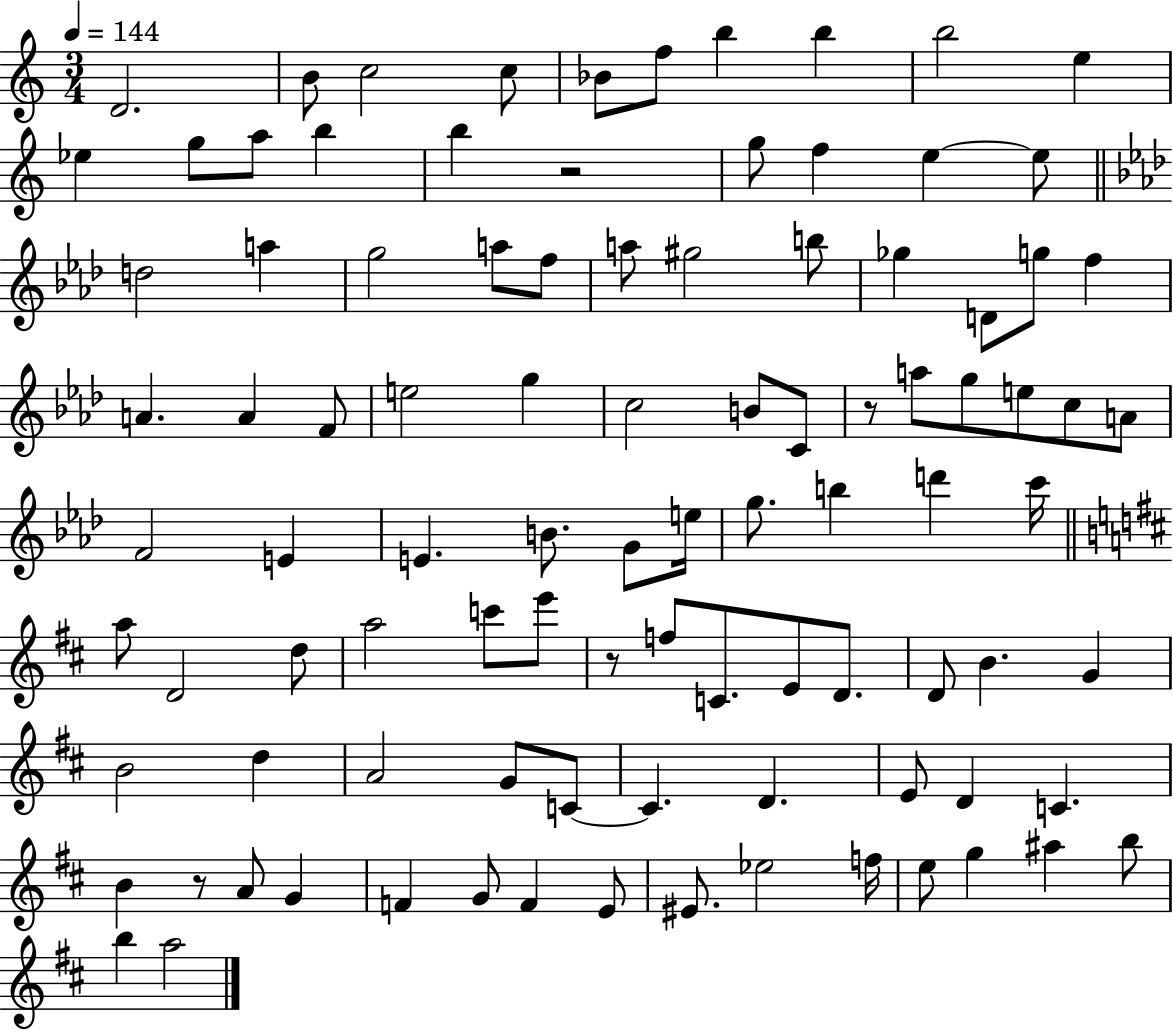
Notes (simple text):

D4/h. B4/e C5/h C5/e Bb4/e F5/e B5/q B5/q B5/h E5/q Eb5/q G5/e A5/e B5/q B5/q R/h G5/e F5/q E5/q E5/e D5/h A5/q G5/h A5/e F5/e A5/e G#5/h B5/e Gb5/q D4/e G5/e F5/q A4/q. A4/q F4/e E5/h G5/q C5/h B4/e C4/e R/e A5/e G5/e E5/e C5/e A4/e F4/h E4/q E4/q. B4/e. G4/e E5/s G5/e. B5/q D6/q C6/s A5/e D4/h D5/e A5/h C6/e E6/e R/e F5/e C4/e. E4/e D4/e. D4/e B4/q. G4/q B4/h D5/q A4/h G4/e C4/e C4/q. D4/q. E4/e D4/q C4/q. B4/q R/e A4/e G4/q F4/q G4/e F4/q E4/e E#4/e. Eb5/h F5/s E5/e G5/q A#5/q B5/e B5/q A5/h